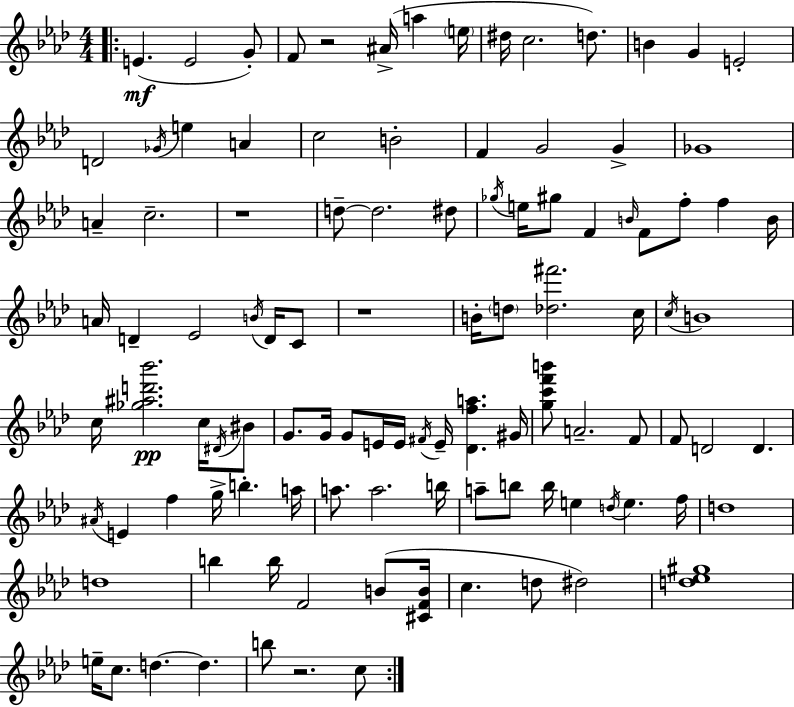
X:1
T:
M:4/4
L:1/8
K:Ab
|: (!mf!=E3 =E4 .G) | F z4 (!accent!^A/2 =a2 =e/2 | ^d/2 c6 =d3/2) | =B2 G2 .=E4 |
=D4 {/_G/2} =e2 =A2 | c4 .=B4 | F2 G4 !accent!G2 | _G8 |
!tenuto!=A2 !tenuto!c6 | z8 | !tenuto!=d- =d6 ^d | {/_g/2} =e/2 ^g F2 {=B/2} F .f f2 =B/2 |
=A/2 !tenuto!=D2 E4 {/=B/2} =D/2 C | z8 | .=B/2 =d [_d^f']6 c/2 | {/c/2} =B8 |
c/2 !pp![_g^a=d'b']6 c/2 {/^D/2} ^B | G3/2 G/2 G =E/2 =E/2 {/^F/2} !tenuto!=E/2 [D=f=a]3 ^G/2 | [gc'f'=b'] !tenuto!=A6 F | F =D4 =D3 |
{/^A/2} =E2 f2 !accent!g/2 .=b3 =a/2 | =a3/2 =a6 =b/2 | !tenuto!=a =b =b/2 =e2 {/=d/2} =e3 f/2 | =d8 |
=d8 | =b2 =b/2 F4 (=B [^CF=B]/2 | c3 =d ^d4) | [=de^g]8 |
!tenuto!=e/2 c3/2 =d3- =d3 | =b z6 c :|